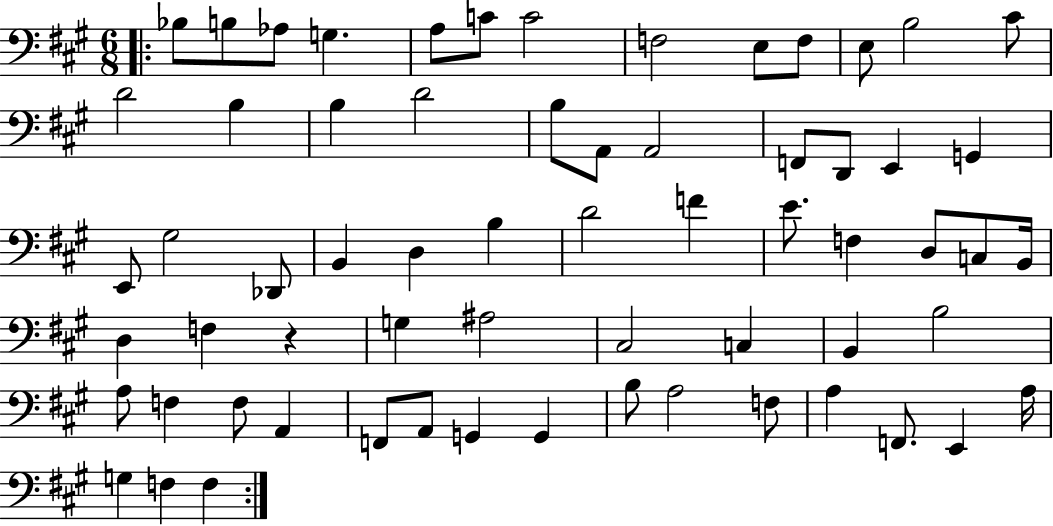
Bb3/e B3/e Ab3/e G3/q. A3/e C4/e C4/h F3/h E3/e F3/e E3/e B3/h C#4/e D4/h B3/q B3/q D4/h B3/e A2/e A2/h F2/e D2/e E2/q G2/q E2/e G#3/h Db2/e B2/q D3/q B3/q D4/h F4/q E4/e. F3/q D3/e C3/e B2/s D3/q F3/q R/q G3/q A#3/h C#3/h C3/q B2/q B3/h A3/e F3/q F3/e A2/q F2/e A2/e G2/q G2/q B3/e A3/h F3/e A3/q F2/e. E2/q A3/s G3/q F3/q F3/q